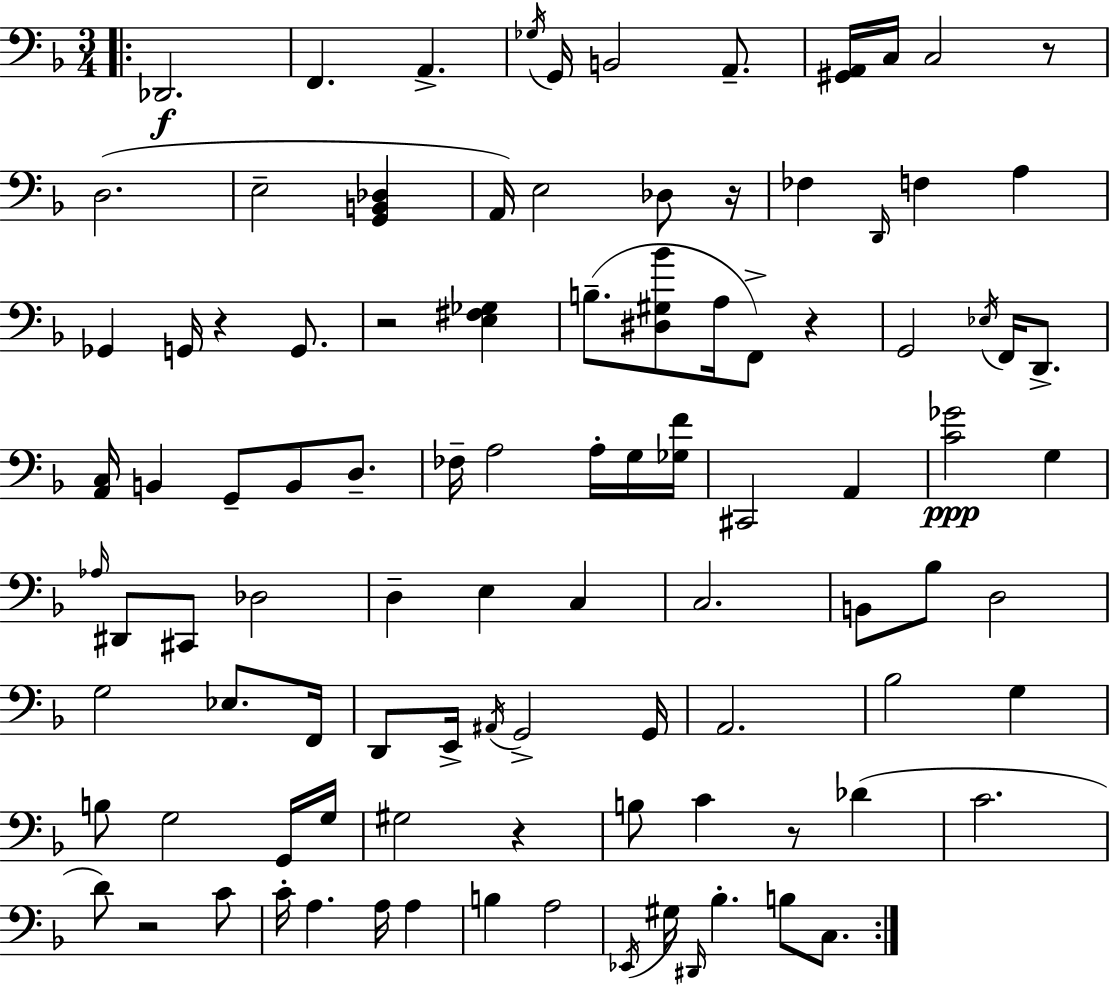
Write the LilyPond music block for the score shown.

{
  \clef bass
  \numericTimeSignature
  \time 3/4
  \key d \minor
  \repeat volta 2 { \bar ".|:" des,2.\f | f,4. a,4.-> | \acciaccatura { ges16 } g,16 b,2 a,8.-- | <gis, a,>16 c16 c2 r8 | \break d2.( | e2-- <g, b, des>4 | a,16) e2 des8 r16 | fes4 \grace { d,16 } f4 a4 | \break ges,4 g,16 r4 g,8. | r2 <e fis ges>4 | b8.--( <dis gis bes'>8 a16 f,8->) r4 | g,2 \acciaccatura { ees16 } f,16 d,8.-> | \break <a, c>16 b,4 g,8-- b,8 d8.-- | fes16-- a2 a16-. g16 <ges f'>16 | cis,2 a,4 | <c' ges'>2\ppp g4 | \break \grace { aes16 } dis,8 cis,8 des2 | d4-- e4 c4 | c2. | b,8 bes8 d2 | \break g2 ees8. f,16 | d,8 e,16-> \acciaccatura { ais,16 } g,2-> g,16 | a,2. | bes2 g4 | \break b8 g2 g,16 g16 | gis2 r4 | b8 c'4 r8 des'4( | c'2. | \break d'8) r2 c'8 | c'16-. a4. a16 a4 | b4 a2 | \acciaccatura { ees,16 } gis16 \grace { dis,16 } bes4.-. b8 c8. | \break }
}